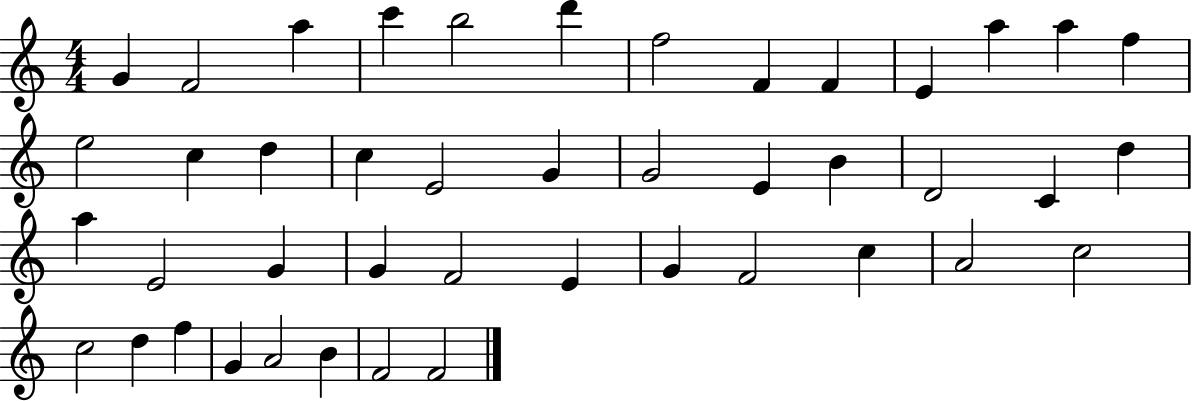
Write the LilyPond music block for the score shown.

{
  \clef treble
  \numericTimeSignature
  \time 4/4
  \key c \major
  g'4 f'2 a''4 | c'''4 b''2 d'''4 | f''2 f'4 f'4 | e'4 a''4 a''4 f''4 | \break e''2 c''4 d''4 | c''4 e'2 g'4 | g'2 e'4 b'4 | d'2 c'4 d''4 | \break a''4 e'2 g'4 | g'4 f'2 e'4 | g'4 f'2 c''4 | a'2 c''2 | \break c''2 d''4 f''4 | g'4 a'2 b'4 | f'2 f'2 | \bar "|."
}